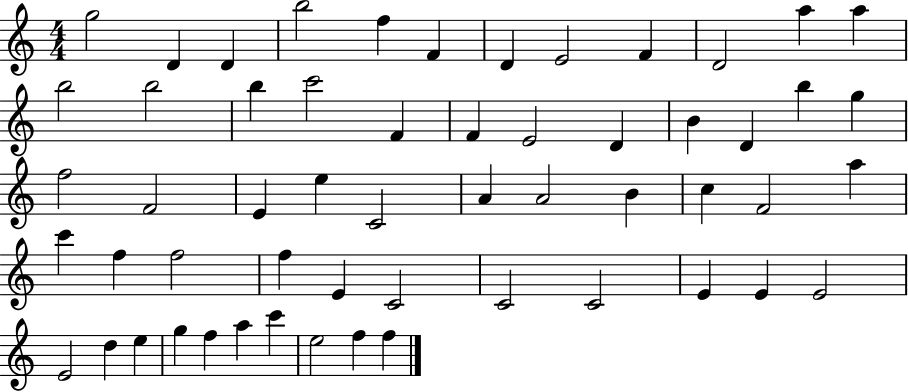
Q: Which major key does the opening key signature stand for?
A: C major